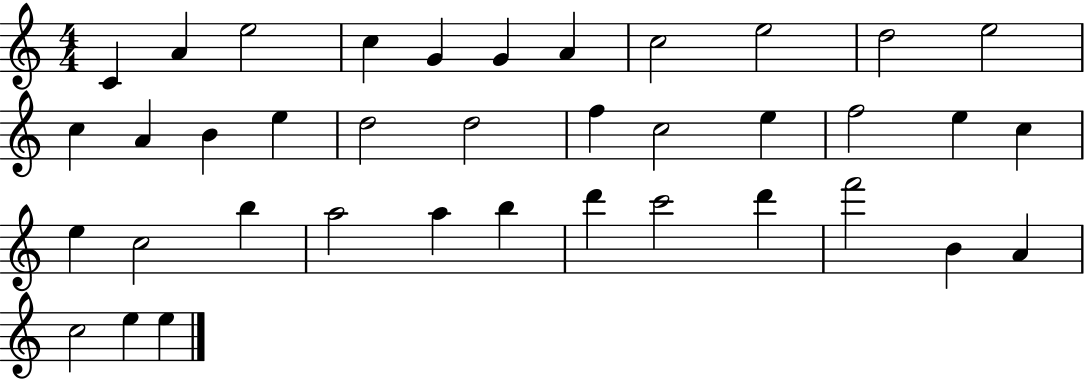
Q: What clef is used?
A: treble